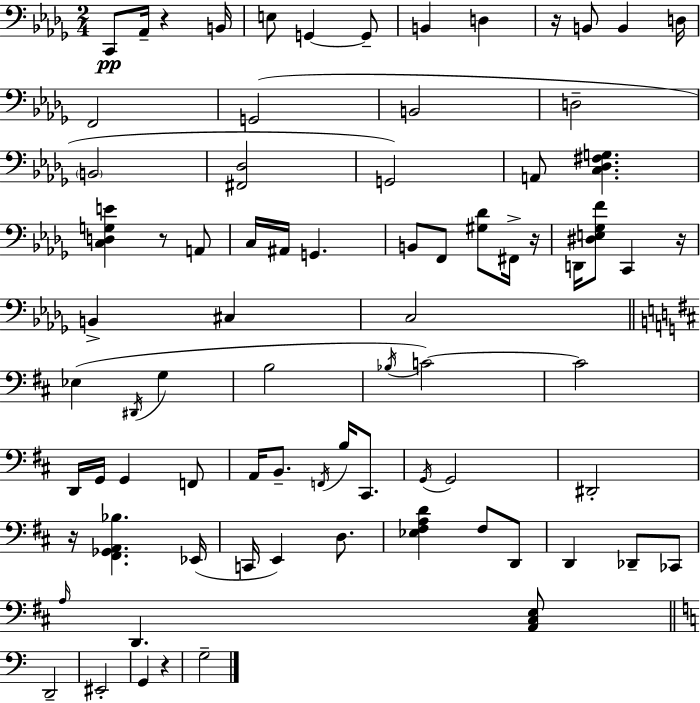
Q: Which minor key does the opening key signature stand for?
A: Bb minor